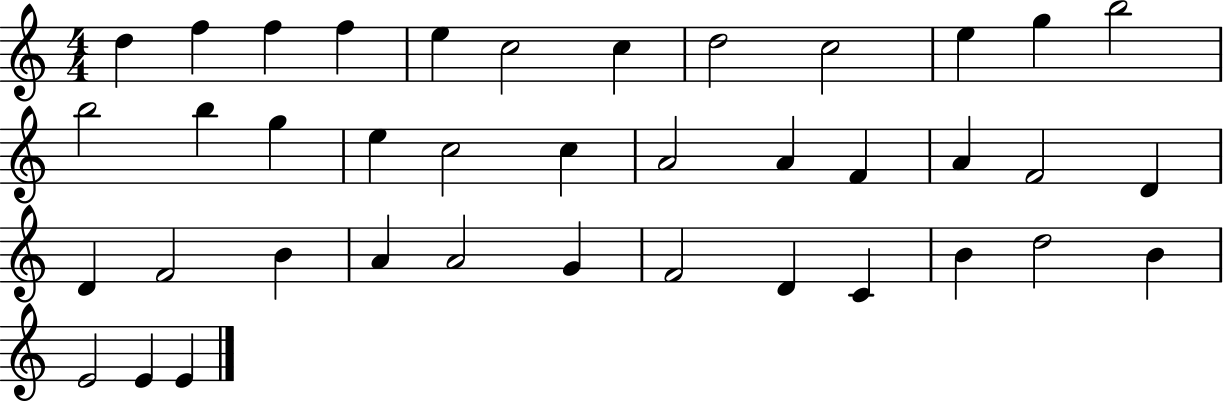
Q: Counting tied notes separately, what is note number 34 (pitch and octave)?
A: B4